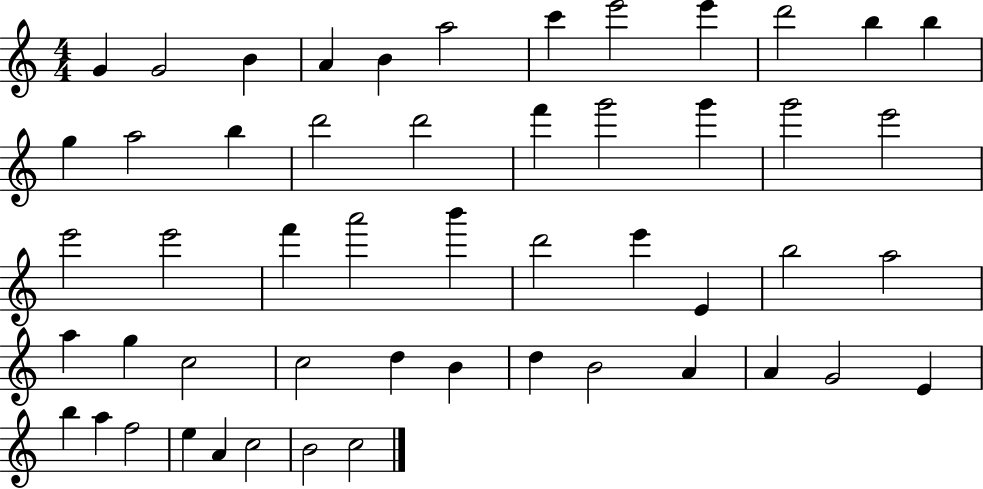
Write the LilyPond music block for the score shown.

{
  \clef treble
  \numericTimeSignature
  \time 4/4
  \key c \major
  g'4 g'2 b'4 | a'4 b'4 a''2 | c'''4 e'''2 e'''4 | d'''2 b''4 b''4 | \break g''4 a''2 b''4 | d'''2 d'''2 | f'''4 g'''2 g'''4 | g'''2 e'''2 | \break e'''2 e'''2 | f'''4 a'''2 b'''4 | d'''2 e'''4 e'4 | b''2 a''2 | \break a''4 g''4 c''2 | c''2 d''4 b'4 | d''4 b'2 a'4 | a'4 g'2 e'4 | \break b''4 a''4 f''2 | e''4 a'4 c''2 | b'2 c''2 | \bar "|."
}